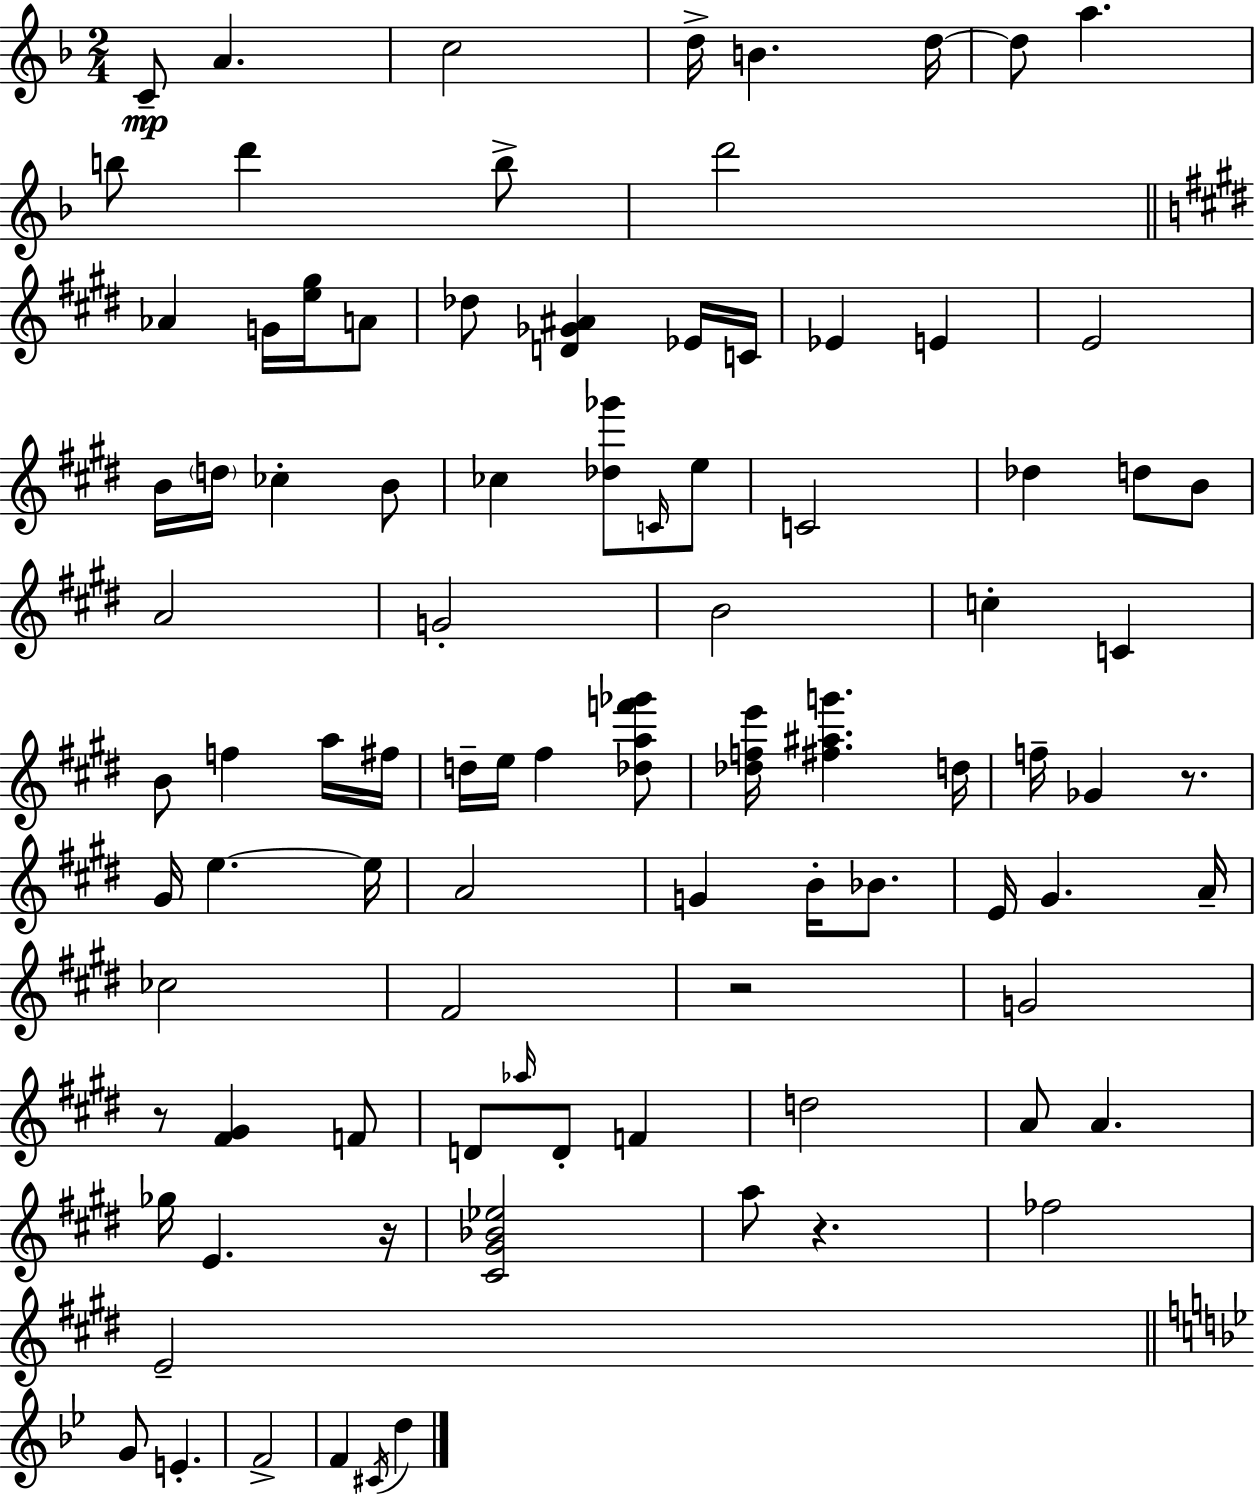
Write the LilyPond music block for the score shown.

{
  \clef treble
  \numericTimeSignature
  \time 2/4
  \key f \major
  c'8--\mp a'4. | c''2 | d''16-> b'4. d''16~ | d''8 a''4. | \break b''8 d'''4 b''8-> | d'''2 | \bar "||" \break \key e \major aes'4 g'16 <e'' gis''>16 a'8 | des''8 <d' ges' ais'>4 ees'16 c'16 | ees'4 e'4 | e'2 | \break b'16 \parenthesize d''16 ces''4-. b'8 | ces''4 <des'' ges'''>8 \grace { c'16 } e''8 | c'2 | des''4 d''8 b'8 | \break a'2 | g'2-. | b'2 | c''4-. c'4 | \break b'8 f''4 a''16 fis''16 | d''16-- e''16 fis''4 <des'' a'' f''' ges'''>8 | <des'' f'' e'''>16 <fis'' ais'' g'''>4. d''16 | f''16-- ges'4 r8. | \break gis'16 e''4.~ e''16 | a'2 | g'4 b'16-. bes'8. | e'16 gis'4. a'16-- | \break ces''2 | fis'2 | r2 | g'2 | \break r8 <fis' gis'>4 f'8 | d'8 \grace { aes''16 } d'8-. f'4 | d''2 | a'8 a'4. | \break ges''16 e'4. r16 | <cis' gis' bes' ees''>2 | a''8 r4. | fes''2 | \break e'2-- | \bar "||" \break \key bes \major g'8 e'4.-. | f'2-> | f'4 \acciaccatura { cis'16 } d''4 | \bar "|."
}